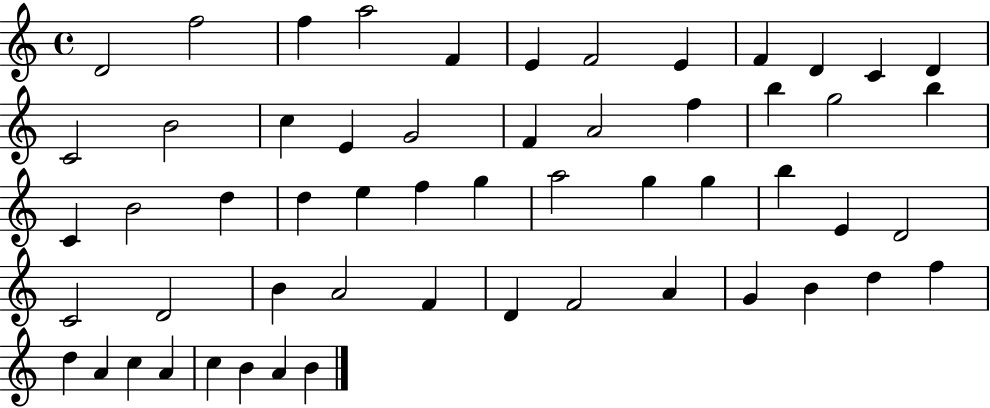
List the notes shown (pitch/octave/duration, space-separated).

D4/h F5/h F5/q A5/h F4/q E4/q F4/h E4/q F4/q D4/q C4/q D4/q C4/h B4/h C5/q E4/q G4/h F4/q A4/h F5/q B5/q G5/h B5/q C4/q B4/h D5/q D5/q E5/q F5/q G5/q A5/h G5/q G5/q B5/q E4/q D4/h C4/h D4/h B4/q A4/h F4/q D4/q F4/h A4/q G4/q B4/q D5/q F5/q D5/q A4/q C5/q A4/q C5/q B4/q A4/q B4/q